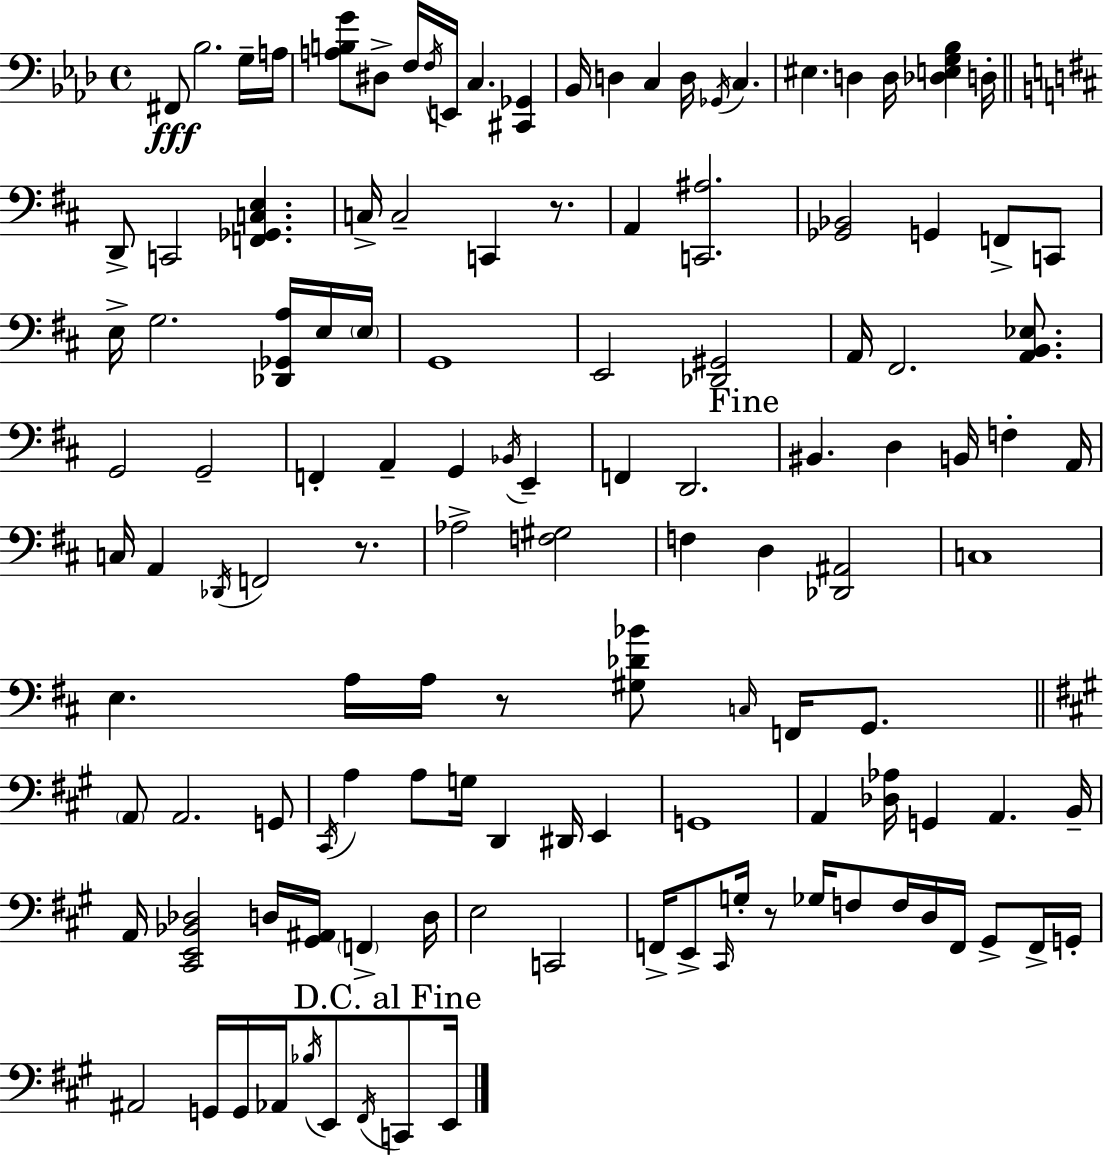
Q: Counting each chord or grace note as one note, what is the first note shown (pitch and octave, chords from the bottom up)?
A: F#2